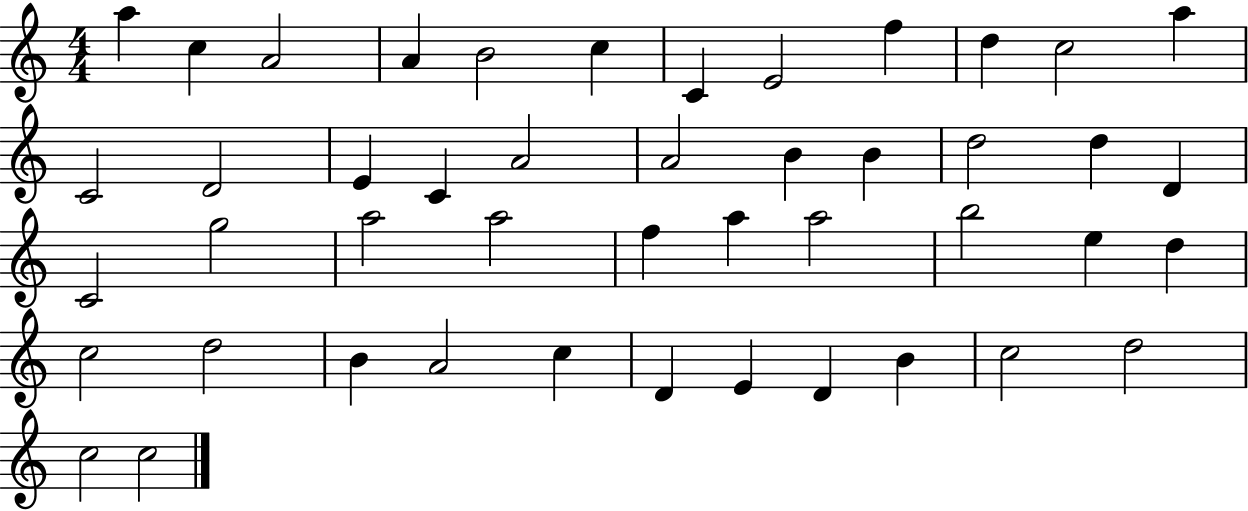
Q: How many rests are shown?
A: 0